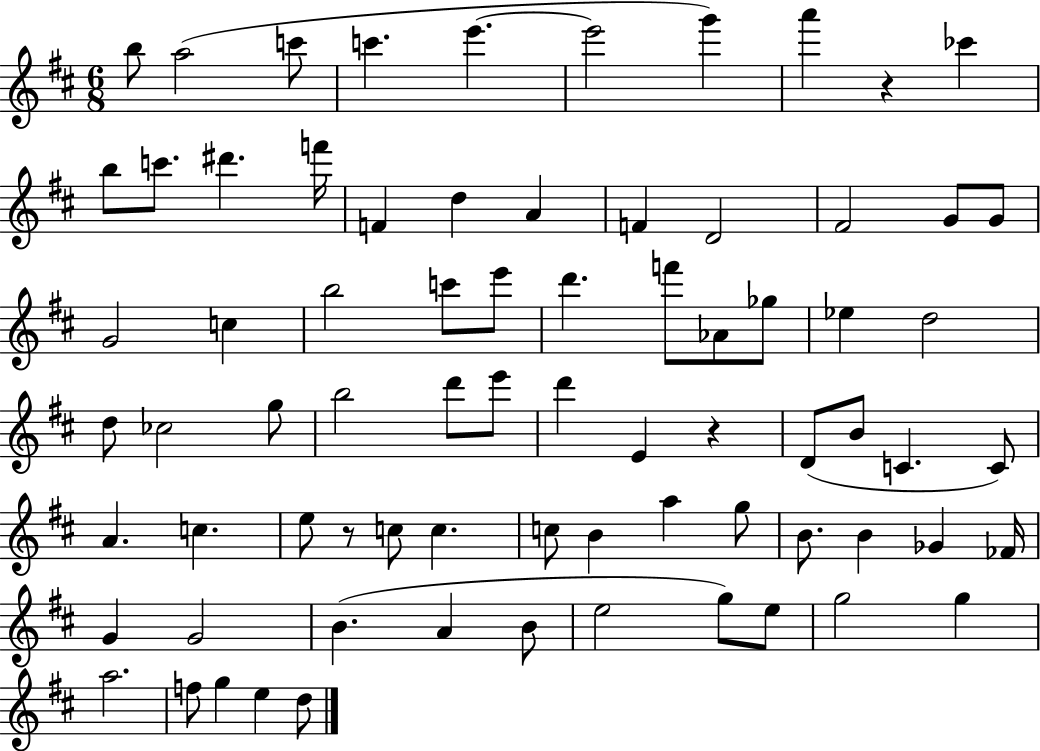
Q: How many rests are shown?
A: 3